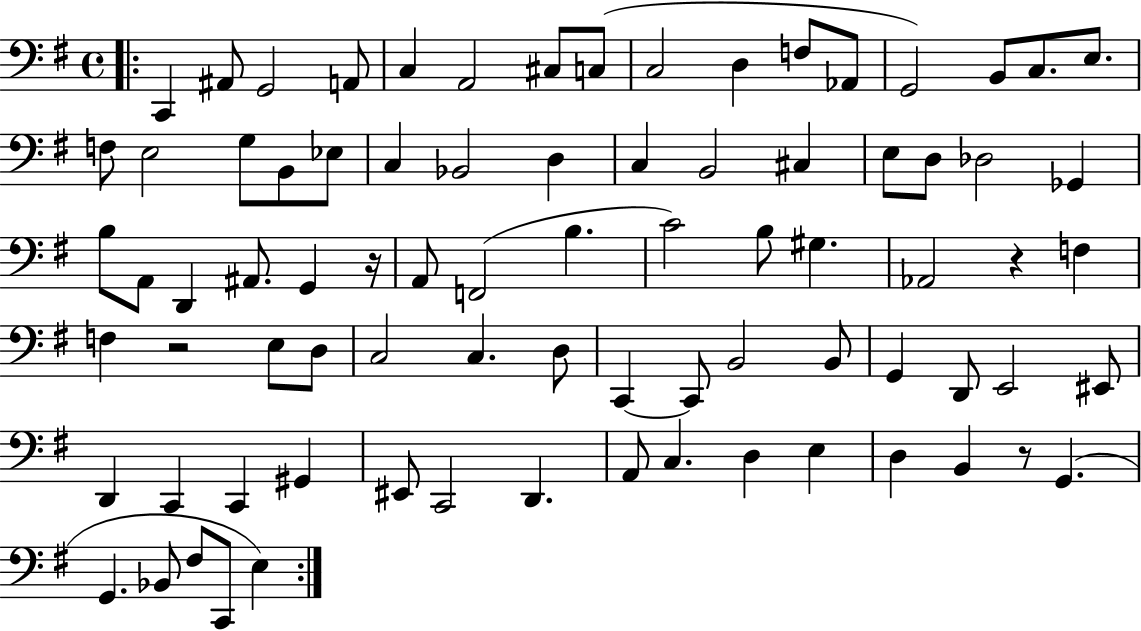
{
  \clef bass
  \time 4/4
  \defaultTimeSignature
  \key g \major
  \repeat volta 2 { \bar ".|:" c,4 ais,8 g,2 a,8 | c4 a,2 cis8 c8( | c2 d4 f8 aes,8 | g,2) b,8 c8. e8. | \break f8 e2 g8 b,8 ees8 | c4 bes,2 d4 | c4 b,2 cis4 | e8 d8 des2 ges,4 | \break b8 a,8 d,4 ais,8. g,4 r16 | a,8 f,2( b4. | c'2) b8 gis4. | aes,2 r4 f4 | \break f4 r2 e8 d8 | c2 c4. d8 | c,4~ c,8 b,2 b,8 | g,4 d,8 e,2 eis,8 | \break d,4 c,4 c,4 gis,4 | eis,8 c,2 d,4. | a,8 c4. d4 e4 | d4 b,4 r8 g,4.( | \break g,4. bes,8 fis8 c,8 e4) | }
}